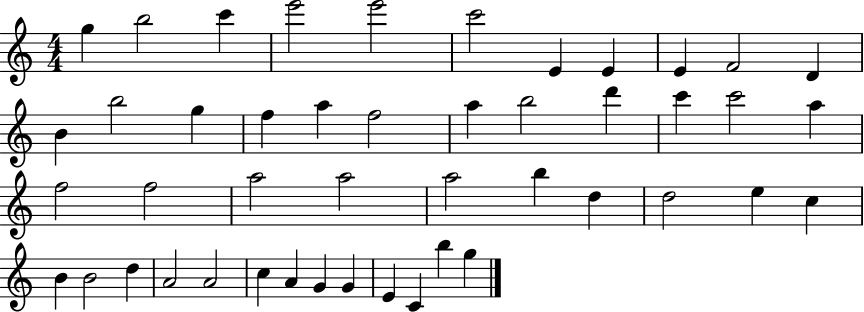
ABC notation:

X:1
T:
M:4/4
L:1/8
K:C
g2 b4 c'2 | e'4 e'4 | c'4 E2 E2 | E2 F4 D2 |
B2 b4 g2 | f2 a2 f4 | a2 b4 d'2 | c'2 c'4 a2 |
f4 f4 | a4 a4 | a4 b2 d2 | d4 e2 c2 |
B2 B4 d2 | A4 A4 | c2 A2 G2 G2 | E2 C2 b2 g2 |]